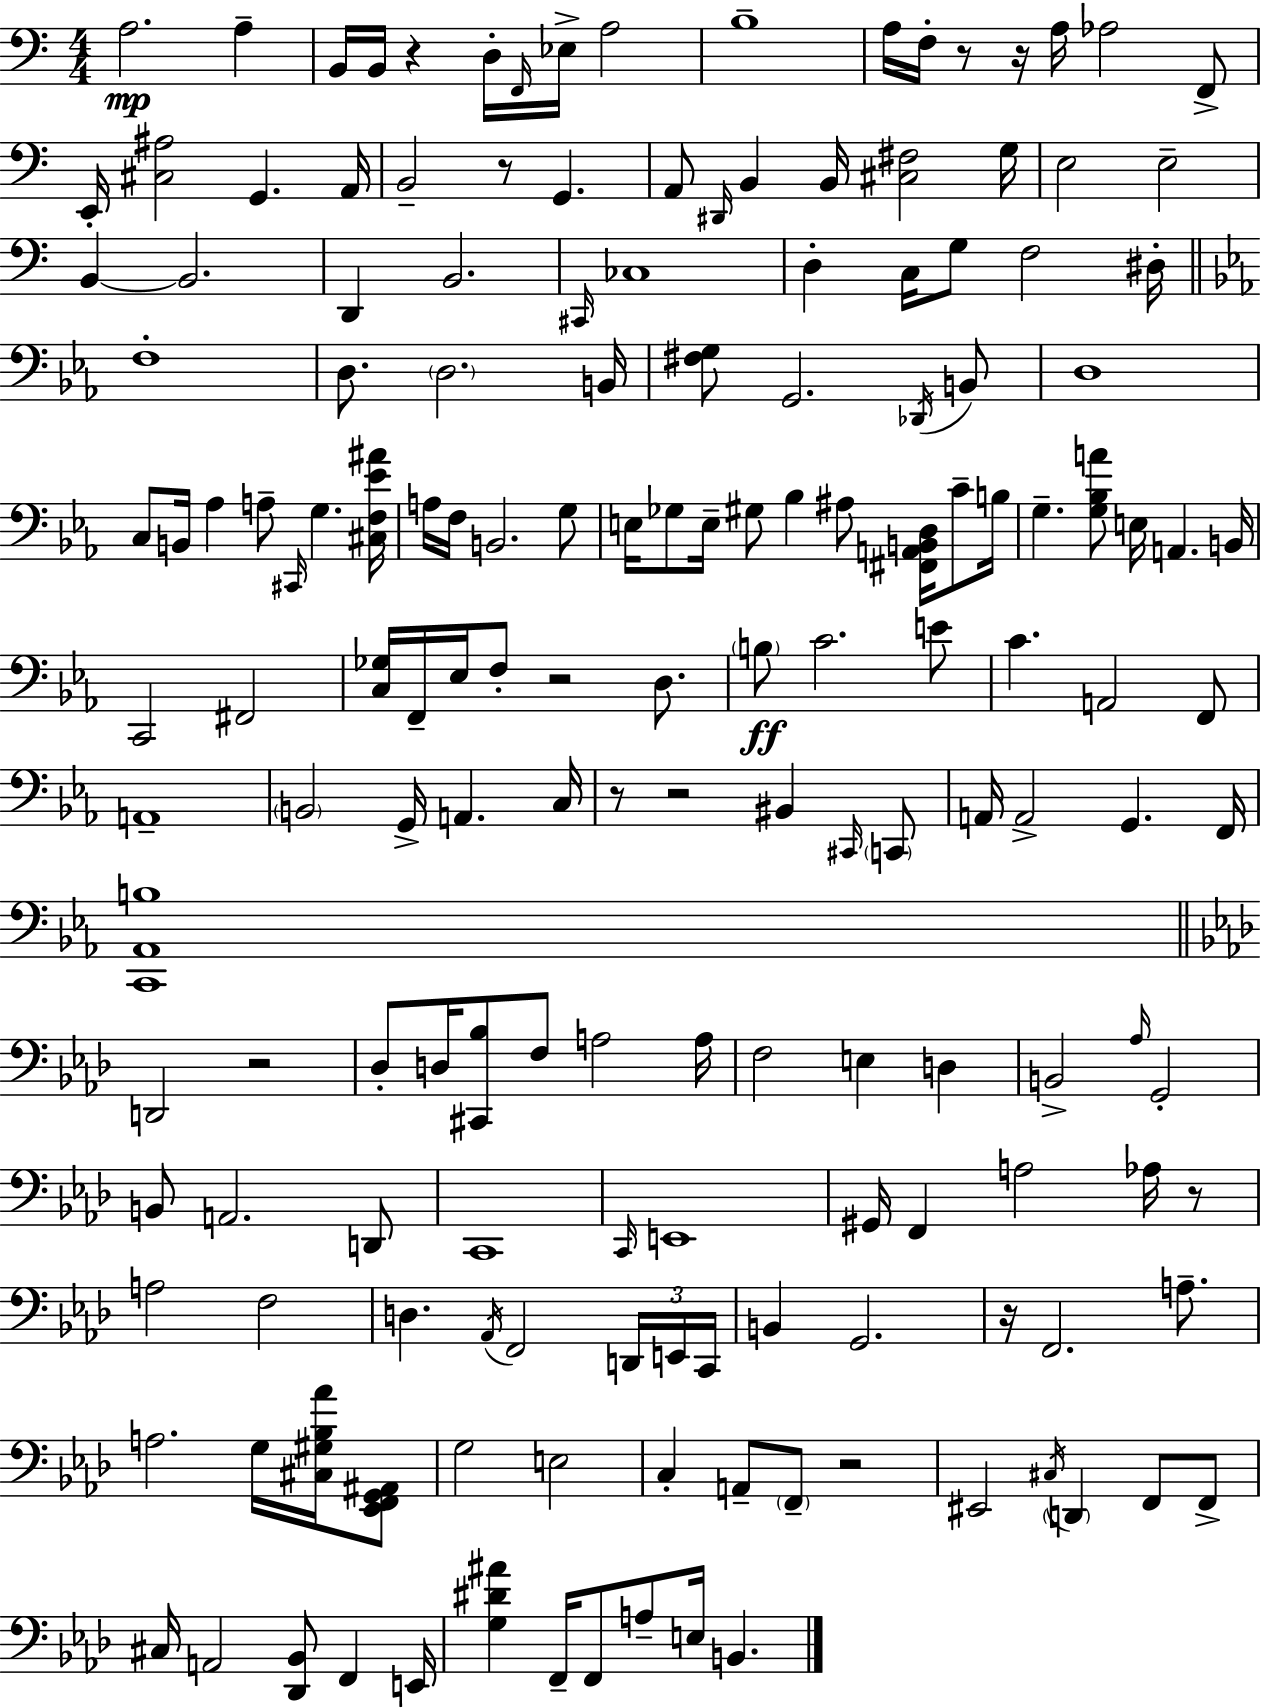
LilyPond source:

{
  \clef bass
  \numericTimeSignature
  \time 4/4
  \key c \major
  a2.\mp a4-- | b,16 b,16 r4 d16-. \grace { f,16 } ees16-> a2 | b1-- | a16 f16-. r8 r16 a16 aes2 f,8-> | \break e,16-. <cis ais>2 g,4. a,16 | b,2-- r8 g,4. | a,8 \grace { dis,16 } b,4 b,16 <cis fis>2 g16 | e2 e2-- | \break b,4~ b,2. | d,4 b,2. | \grace { cis,16 } ces1 | d4-. c16 g8 f2 dis16-. | \break \bar "||" \break \key ees \major f1-. | d8. \parenthesize d2. b,16 | <fis g>8 g,2. \acciaccatura { des,16 } b,8 | d1 | \break c8 b,16 aes4 a8-- \grace { cis,16 } g4. <cis f ees' ais'>16 | a16 f16 b,2. g8 | e16 ges8 e16-- gis8 bes4 ais8 <fis, a, b, d>16 c'8-- b16 | g4.-- <g bes a'>8 e16 a,4. b,16 | \break c,2 fis,2 | <c ges>16 f,16-- ees16 f8-. r2 d8. | \parenthesize b8\ff c'2. e'8 | c'4. a,2 f,8 | \break a,1-- | \parenthesize b,2 g,16-> a,4. c16 | r8 r2 bis,4 \grace { cis,16 } \parenthesize c,8 | a,16 a,2-> g,4. f,16 | \break <c, aes, b>1 | \bar "||" \break \key f \minor d,2 r2 | des8-. d16 <cis, bes>8 f8 a2 a16 | f2 e4 d4 | b,2-> \grace { aes16 } g,2-. | \break b,8 a,2. d,8 | c,1 | \grace { c,16 } e,1 | gis,16 f,4 a2 aes16 r8 | \break a2 f2 | d4. \acciaccatura { aes,16 } f,2 \tuplet 3/2 { d,16 e,16 c,16 } | b,4 g,2. | r16 f,2. a8.-- | \break a2. g16 <cis gis bes aes'>16 <ees, f, g, ais,>8 | g2 e2 | c4-. a,8-- \parenthesize f,8-- r2 | eis,2 \acciaccatura { cis16 } \parenthesize d,4 f,8 f,8-> | \break cis16 a,2 <des, bes,>8 f,4 e,16 | <g dis' ais'>4 f,16-- f,8 a8-- e16 b,4. | \bar "|."
}